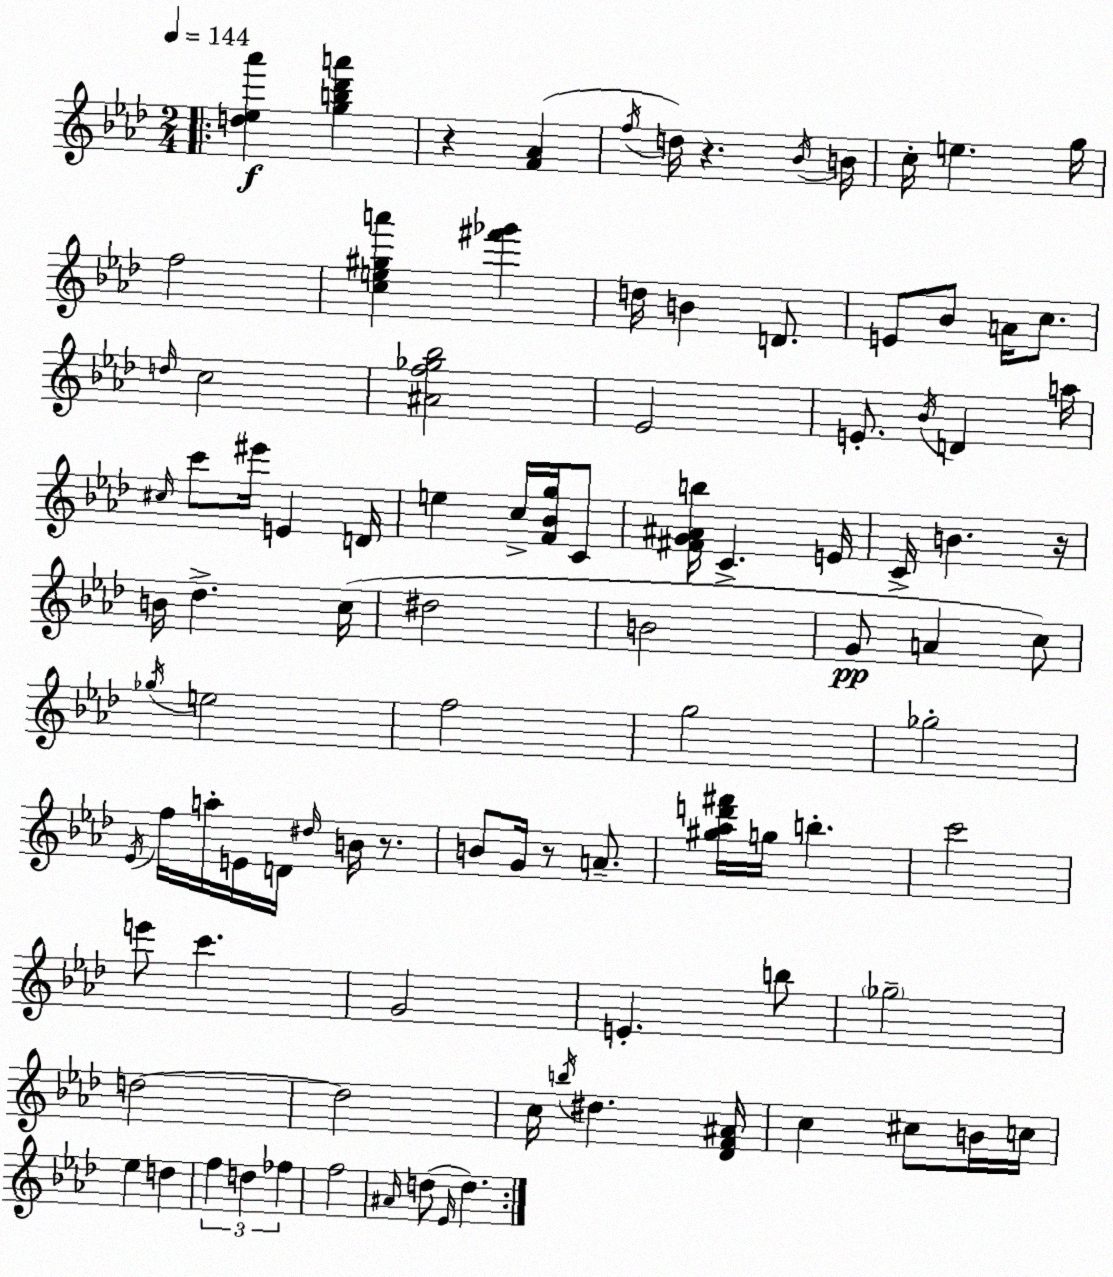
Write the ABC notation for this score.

X:1
T:
M:2/4
L:1/8
Q:1/4=144
K:Ab
|: !f![=dea']2 [g=b_d'=a']2 | z2 ([FA]2 | {/f/2} =d/2) z3 {/B/2} =B/2 | .c/2 =e3 g/2 |
f4 | [c=e^g=a']2 [^f'_g']2 | =d/2 =B2 =D3/2 | =E B =A/2 c3/2 |
{=d/2} c4 | [^Af_gb]4 | E4 | .=E3/2 {/B/2} =D2 =a/2 |
{^c/2} =c' ^e'/2 =E2 =D/2 | =e2 !accent!c/2 [FBg]/2 C | [^FG^A=b]/2 !accent!C3 =E/2 | !accent!C/2 =B3 z/2 |
=B/2 !accent!d3 (c/2 | ^d4 | =B4 | !pp!G =A2 c) |
{/_g/2} =e4 | f4 | g4 | ._g4 |
{/E/2} f/2 .=a/2 =E/2 =D/2 {^d/2} =B/2 z3/2 | =B G/2 z !tenuto!=A3/2 | [^ga=d'^f']/2 =g/2 .=b3 | c'4 |
=e' c'3 | G4 | .=E3 =b | !tenuto!_g4 |
=d4- | =d4 | c/2 {/=b/2} ^d3 [_DF^A]/2 | c2 ^c =B/2 =c/2 |
e2 =d2 | (3f2 =d2 _f2 | f4 | {^A/2} (=d {E/2} =d3) :|